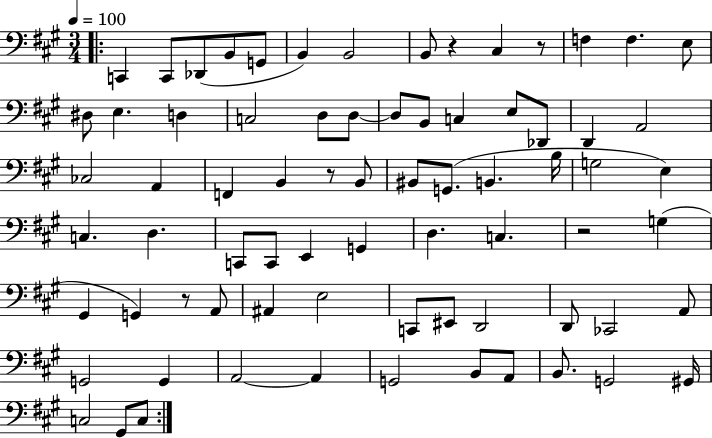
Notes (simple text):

C2/q C2/e Db2/e B2/e G2/e B2/q B2/h B2/e R/q C#3/q R/e F3/q F3/q. E3/e D#3/e E3/q. D3/q C3/h D3/e D3/e D3/e B2/e C3/q E3/e Db2/e D2/q A2/h Cb3/h A2/q F2/q B2/q R/e B2/e B#2/e G2/e. B2/q. B3/s G3/h E3/q C3/q. D3/q. C2/e C2/e E2/q G2/q D3/q. C3/q. R/h G3/q G#2/q G2/q R/e A2/e A#2/q E3/h C2/e E#2/e D2/h D2/e Cb2/h A2/e G2/h G2/q A2/h A2/q G2/h B2/e A2/e B2/e. G2/h G#2/s C3/h G#2/e C3/e